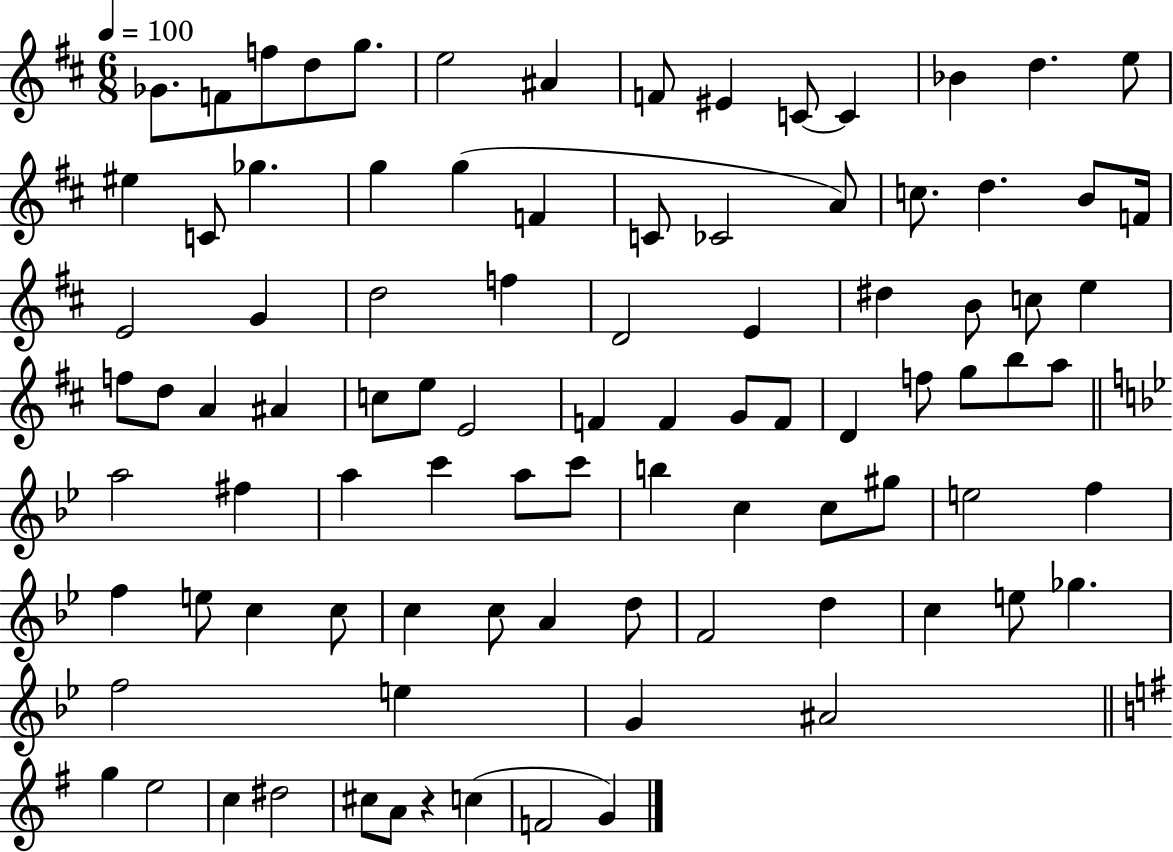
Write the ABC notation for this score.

X:1
T:
M:6/8
L:1/8
Q:1/4=100
K:D
_G3/2 =F =f d =g3/2 | e4 ^A2 | =F ^E2 =C- =C2 | _B2 d3 e |
^e2 =C _g3 | g2 (g2 =F2 | =C _C4 A) | =c3/2 d3 B =F/2 |
E4 G2 | d4 =f2 | D4 E2 | ^d2 B =c e2 |
=f d A2 ^A2 | =c e E4 | =F2 =F2 G =F | D2 =f g b a ||
K:Gm
a4 ^f2 | a2 c'2 a c' | =b2 c2 c ^g | =e4 f2 |
f2 =e c2 c | c2 c A2 d | F4 d2 | c2 =e _g3 |
f4 =e2 | G2 ^A4 ||
K:Em
g2 e4 | c2 ^d4 | ^c A z2 (=c2 | =F4 G2) |]